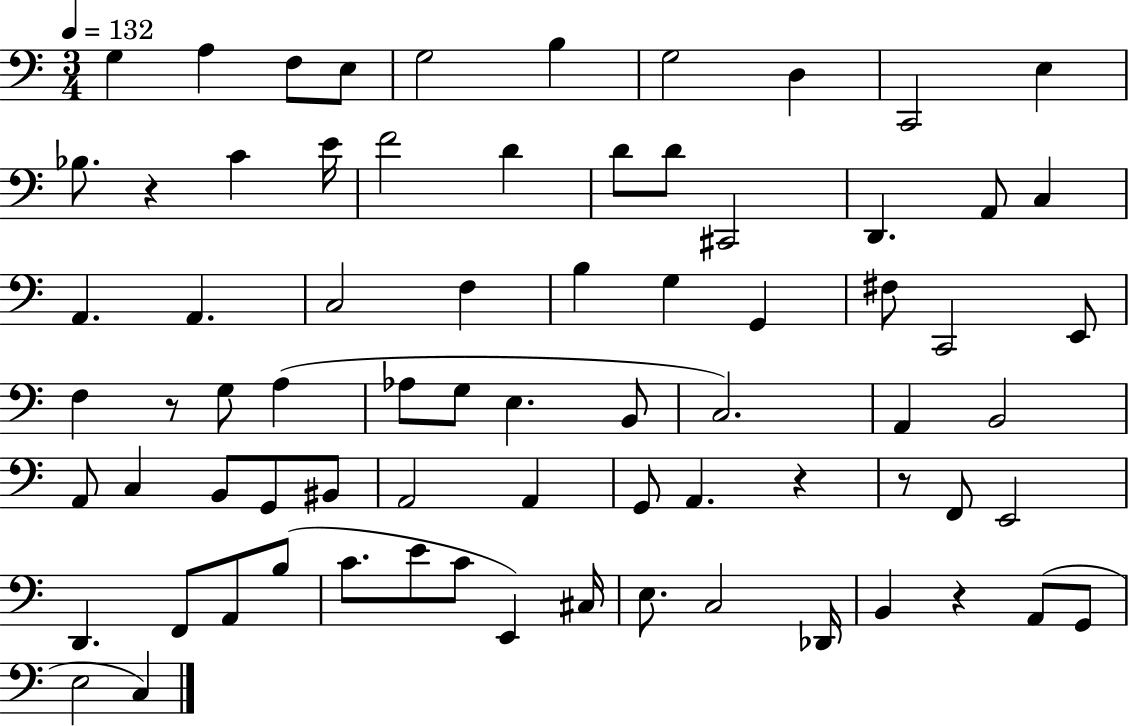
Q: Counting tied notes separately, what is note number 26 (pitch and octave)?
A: B3